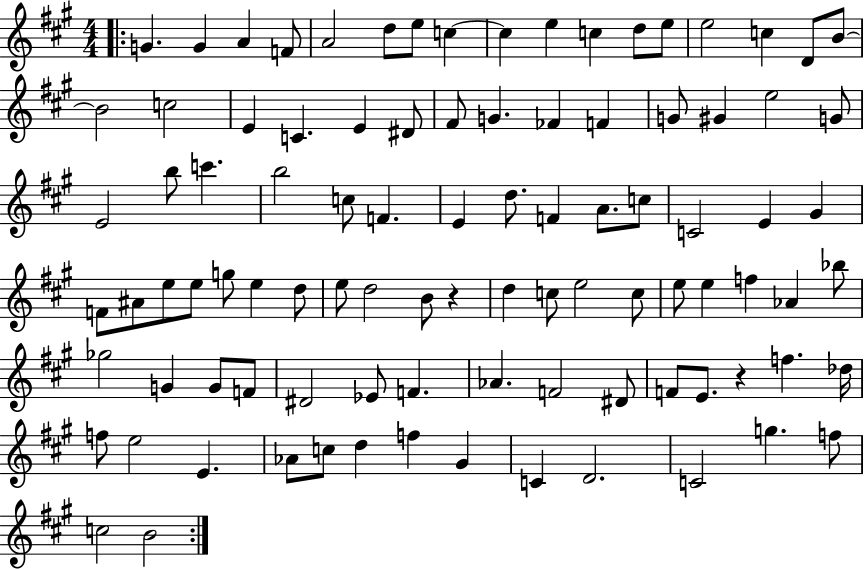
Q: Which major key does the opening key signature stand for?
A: A major